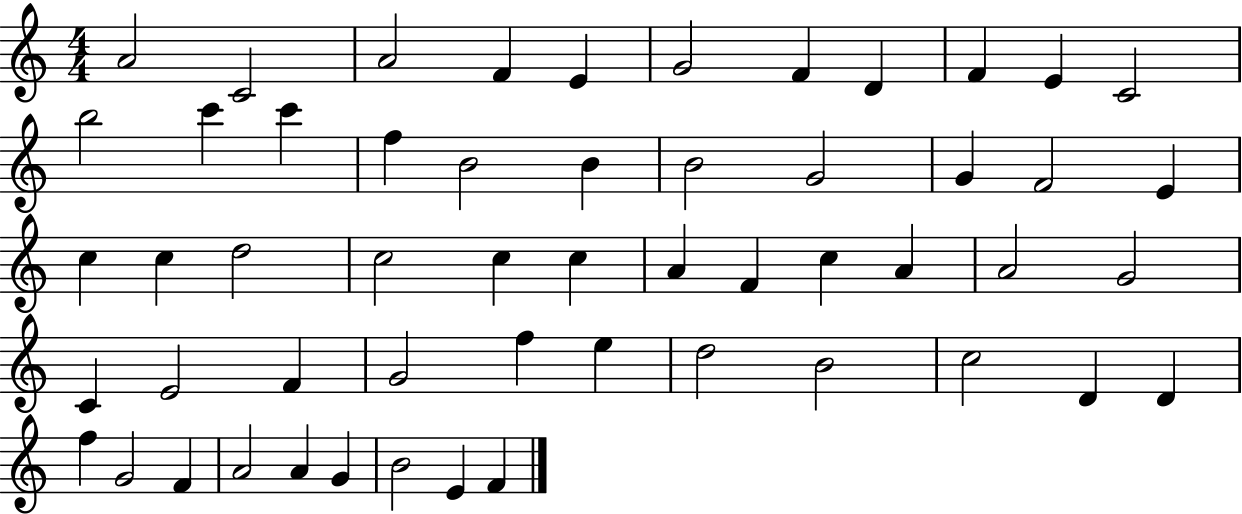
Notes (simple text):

A4/h C4/h A4/h F4/q E4/q G4/h F4/q D4/q F4/q E4/q C4/h B5/h C6/q C6/q F5/q B4/h B4/q B4/h G4/h G4/q F4/h E4/q C5/q C5/q D5/h C5/h C5/q C5/q A4/q F4/q C5/q A4/q A4/h G4/h C4/q E4/h F4/q G4/h F5/q E5/q D5/h B4/h C5/h D4/q D4/q F5/q G4/h F4/q A4/h A4/q G4/q B4/h E4/q F4/q